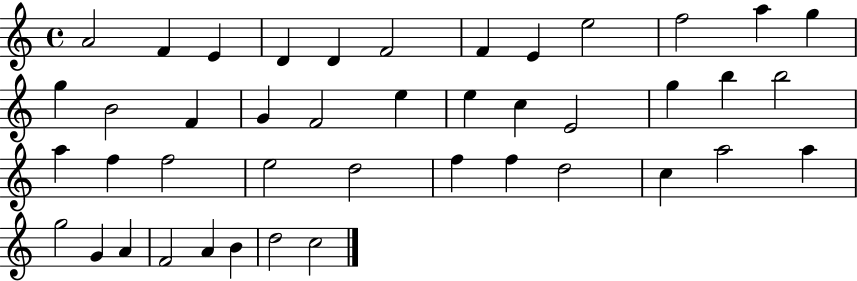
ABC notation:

X:1
T:
M:C
L:1/8
K:C
A4 F2 E2 | D2 D2 F4 | F2 E2 e4 | f4 a2 g2 |
g2 B4 F2 | G2 F4 e2 | e2 c2 E4 | g2 b2 b4 |
a2 f2 f4 | e4 d4 | f2 f2 d4 | c2 a4 a2 |
g4 G2 A2 | F4 A2 B2 | d4 c4 |]